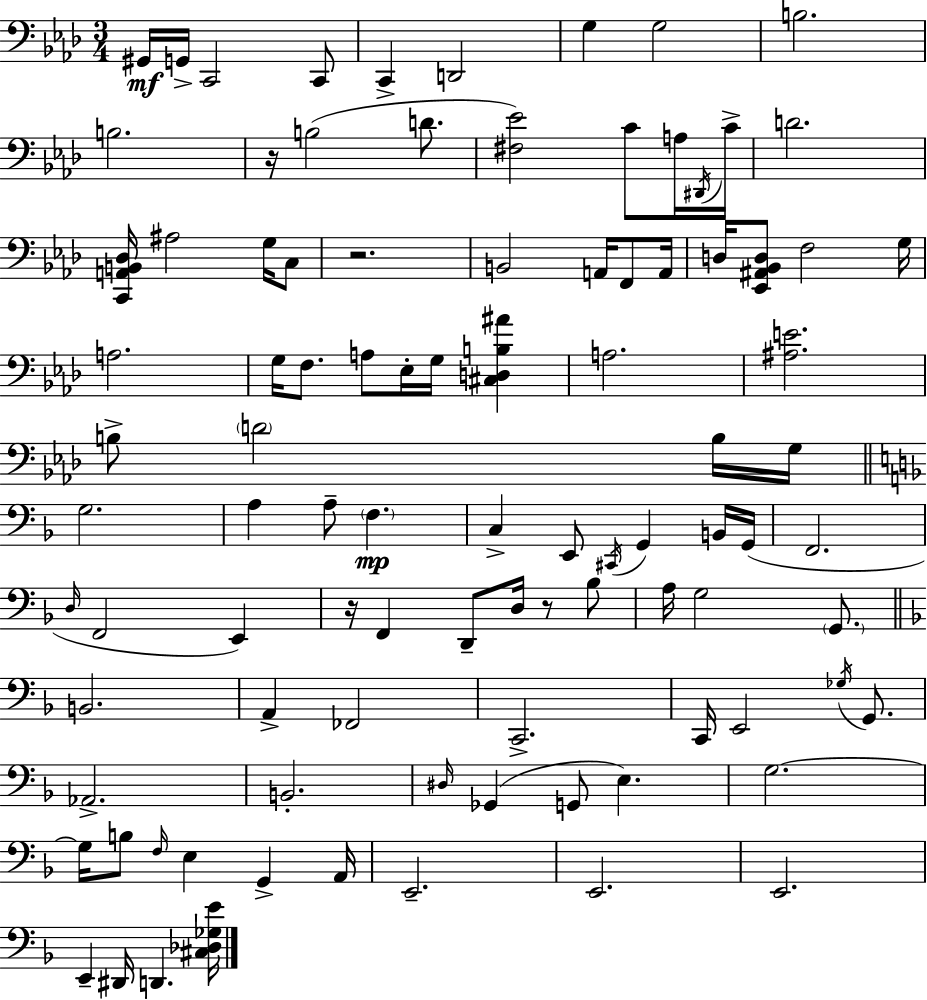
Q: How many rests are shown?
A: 4